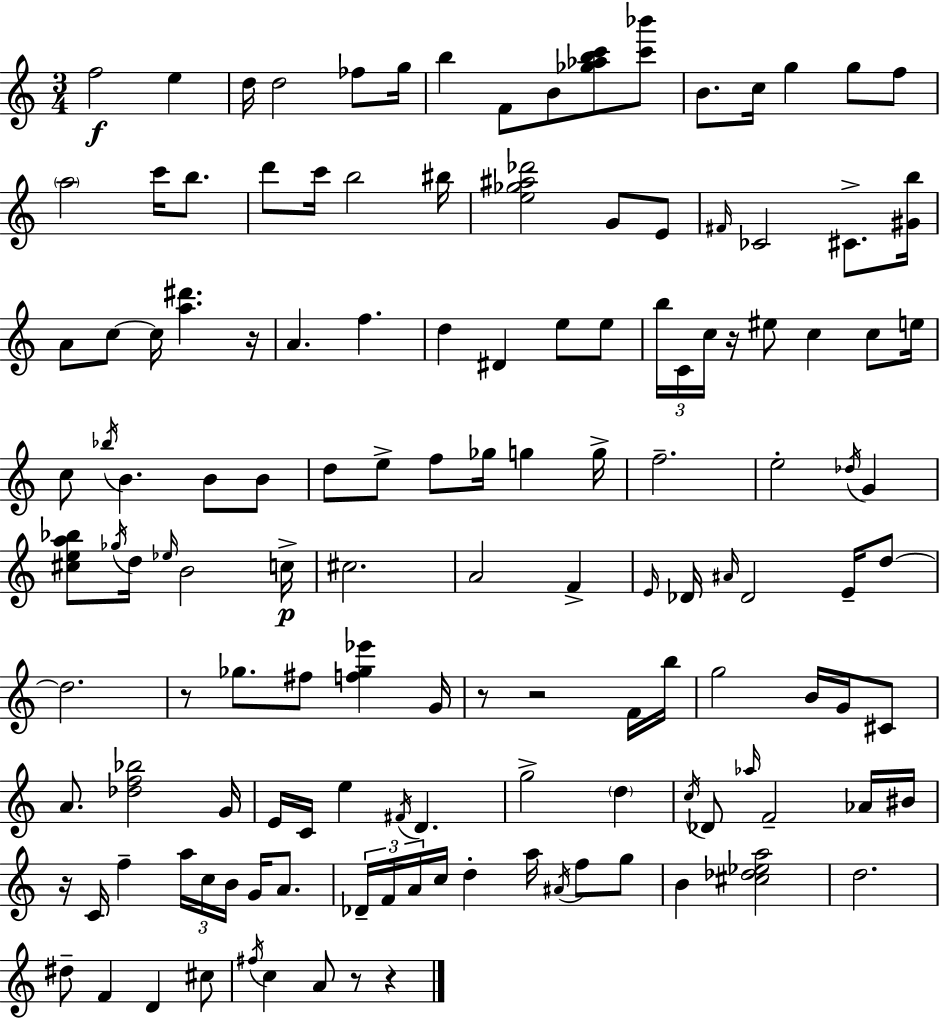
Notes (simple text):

F5/h E5/q D5/s D5/h Fb5/e G5/s B5/q F4/e B4/e [Gb5,Ab5,B5,C6]/e [C6,Bb6]/e B4/e. C5/s G5/q G5/e F5/e A5/h C6/s B5/e. D6/e C6/s B5/h B#5/s [E5,Gb5,A#5,Db6]/h G4/e E4/e {F#4/s} Cb4/h C#4/e. [G#4,B5]/s A4/e C5/e C5/s [A5,D#6]/q. R/s A4/q. F5/q. D5/q D#4/q E5/e E5/e 3(B5/s C4/s C5/s) R/s E#5/e C5/q C5/e E5/s C5/e {Bb5/s} B4/q. B4/e B4/e D5/e E5/e F5/e Gb5/s G5/q G5/s F5/h. E5/h {Db5/s} G4/q [C#5,E5,A5,Bb5]/e {Gb5/s} D5/s {Eb5/s} B4/h C5/s C#5/h. A4/h F4/q {E4/s} Db4/s {A#4/s} Db4/h E4/s D5/e D5/h. R/e Gb5/e. F#5/e [F5,Gb5,Eb6]/q G4/s R/e R/h F4/s B5/s G5/h B4/s G4/s C#4/e A4/e. [Db5,F5,Bb5]/h G4/s E4/s C4/s E5/q {F#4/s} D4/q. G5/h D5/q {C5/s} Db4/e {Ab5/s} F4/h Ab4/s B#4/s R/s C4/s F5/q 3(A5/s C5/s B4/s) G4/s A4/e. 3(Db4/s F4/s A4/s) C5/s D5/q A5/s {A#4/s} F5/e G5/e B4/q [C#5,Db5,Eb5,A5]/h D5/h. D#5/e F4/q D4/q C#5/e {F#5/s} C5/q A4/e R/e R/q